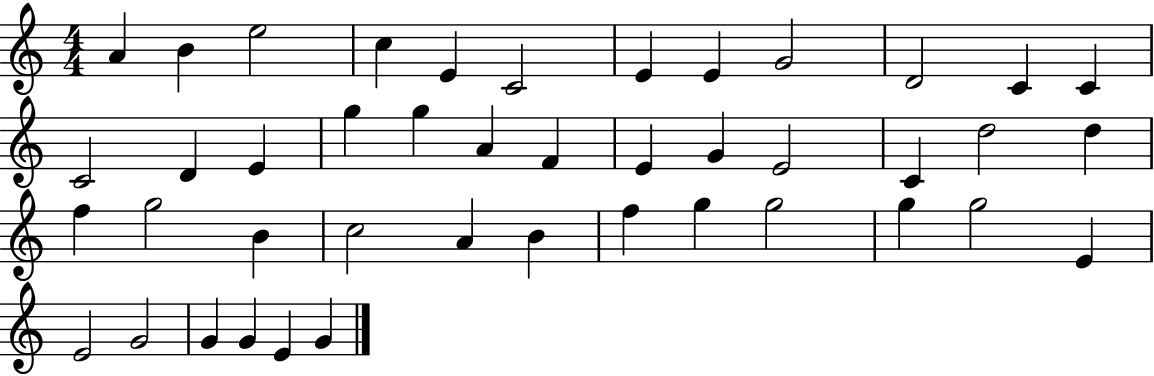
A4/q B4/q E5/h C5/q E4/q C4/h E4/q E4/q G4/h D4/h C4/q C4/q C4/h D4/q E4/q G5/q G5/q A4/q F4/q E4/q G4/q E4/h C4/q D5/h D5/q F5/q G5/h B4/q C5/h A4/q B4/q F5/q G5/q G5/h G5/q G5/h E4/q E4/h G4/h G4/q G4/q E4/q G4/q